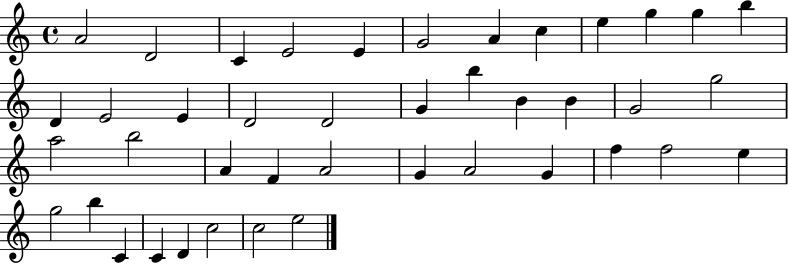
X:1
T:
M:C
L:1/8
K:C
A4 D4 | C2 E4 E2 | G4 A2 c2 | e2 g2 g2 b2 |
D2 E4 E2 | D4 D4 | G2 b2 B2 B2 | G4 g4 |
a4 b4 | A2 F2 A4 | G2 A4 G2 | f2 f4 e2 |
g4 b2 C2 | C2 D2 c4 | c4 e4 |]